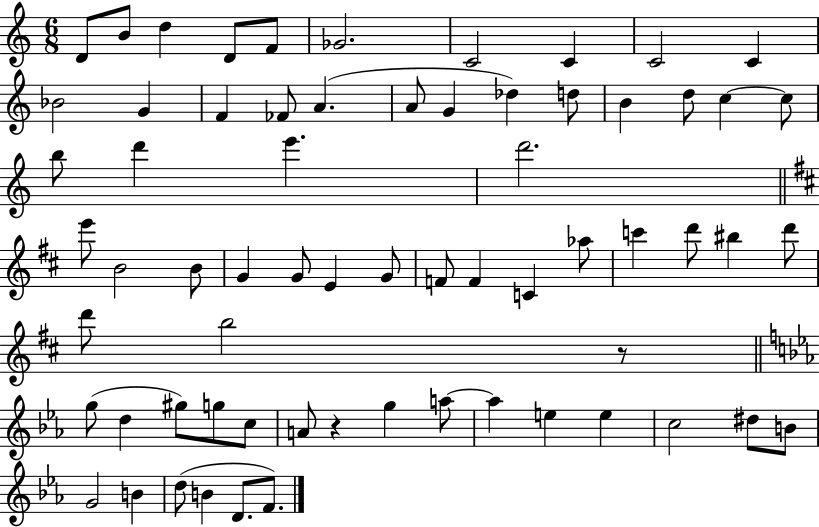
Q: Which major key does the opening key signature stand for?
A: C major